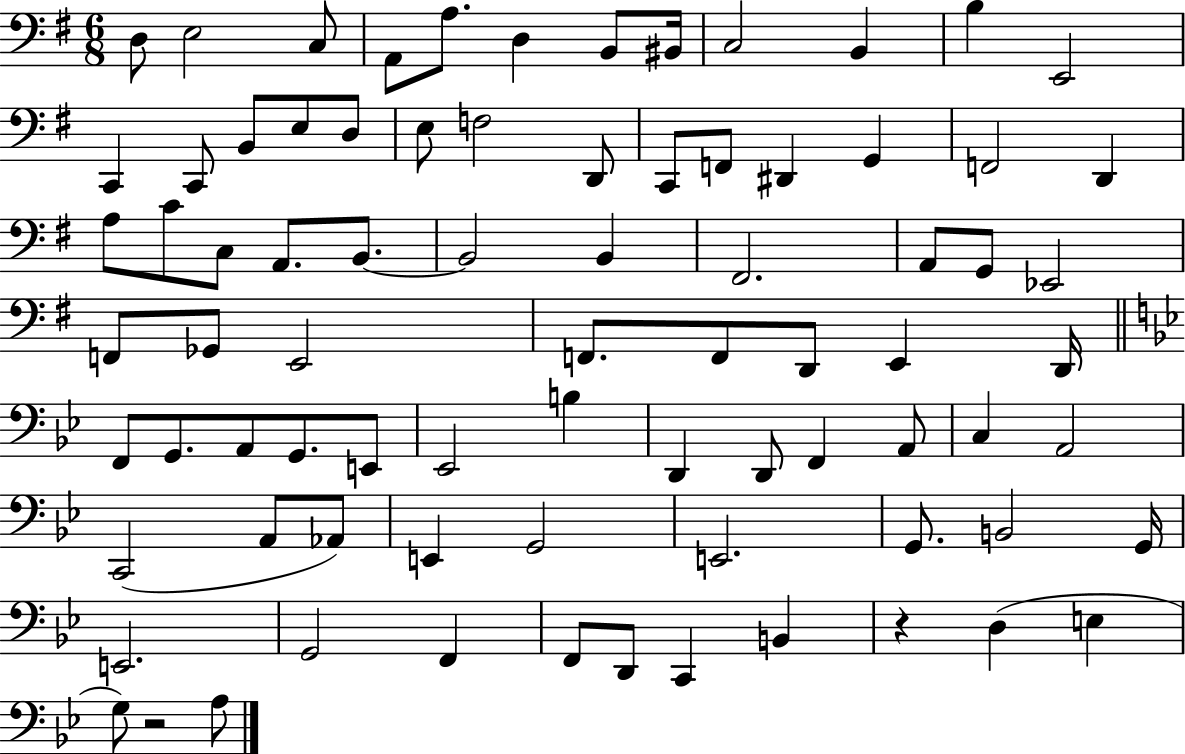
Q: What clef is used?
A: bass